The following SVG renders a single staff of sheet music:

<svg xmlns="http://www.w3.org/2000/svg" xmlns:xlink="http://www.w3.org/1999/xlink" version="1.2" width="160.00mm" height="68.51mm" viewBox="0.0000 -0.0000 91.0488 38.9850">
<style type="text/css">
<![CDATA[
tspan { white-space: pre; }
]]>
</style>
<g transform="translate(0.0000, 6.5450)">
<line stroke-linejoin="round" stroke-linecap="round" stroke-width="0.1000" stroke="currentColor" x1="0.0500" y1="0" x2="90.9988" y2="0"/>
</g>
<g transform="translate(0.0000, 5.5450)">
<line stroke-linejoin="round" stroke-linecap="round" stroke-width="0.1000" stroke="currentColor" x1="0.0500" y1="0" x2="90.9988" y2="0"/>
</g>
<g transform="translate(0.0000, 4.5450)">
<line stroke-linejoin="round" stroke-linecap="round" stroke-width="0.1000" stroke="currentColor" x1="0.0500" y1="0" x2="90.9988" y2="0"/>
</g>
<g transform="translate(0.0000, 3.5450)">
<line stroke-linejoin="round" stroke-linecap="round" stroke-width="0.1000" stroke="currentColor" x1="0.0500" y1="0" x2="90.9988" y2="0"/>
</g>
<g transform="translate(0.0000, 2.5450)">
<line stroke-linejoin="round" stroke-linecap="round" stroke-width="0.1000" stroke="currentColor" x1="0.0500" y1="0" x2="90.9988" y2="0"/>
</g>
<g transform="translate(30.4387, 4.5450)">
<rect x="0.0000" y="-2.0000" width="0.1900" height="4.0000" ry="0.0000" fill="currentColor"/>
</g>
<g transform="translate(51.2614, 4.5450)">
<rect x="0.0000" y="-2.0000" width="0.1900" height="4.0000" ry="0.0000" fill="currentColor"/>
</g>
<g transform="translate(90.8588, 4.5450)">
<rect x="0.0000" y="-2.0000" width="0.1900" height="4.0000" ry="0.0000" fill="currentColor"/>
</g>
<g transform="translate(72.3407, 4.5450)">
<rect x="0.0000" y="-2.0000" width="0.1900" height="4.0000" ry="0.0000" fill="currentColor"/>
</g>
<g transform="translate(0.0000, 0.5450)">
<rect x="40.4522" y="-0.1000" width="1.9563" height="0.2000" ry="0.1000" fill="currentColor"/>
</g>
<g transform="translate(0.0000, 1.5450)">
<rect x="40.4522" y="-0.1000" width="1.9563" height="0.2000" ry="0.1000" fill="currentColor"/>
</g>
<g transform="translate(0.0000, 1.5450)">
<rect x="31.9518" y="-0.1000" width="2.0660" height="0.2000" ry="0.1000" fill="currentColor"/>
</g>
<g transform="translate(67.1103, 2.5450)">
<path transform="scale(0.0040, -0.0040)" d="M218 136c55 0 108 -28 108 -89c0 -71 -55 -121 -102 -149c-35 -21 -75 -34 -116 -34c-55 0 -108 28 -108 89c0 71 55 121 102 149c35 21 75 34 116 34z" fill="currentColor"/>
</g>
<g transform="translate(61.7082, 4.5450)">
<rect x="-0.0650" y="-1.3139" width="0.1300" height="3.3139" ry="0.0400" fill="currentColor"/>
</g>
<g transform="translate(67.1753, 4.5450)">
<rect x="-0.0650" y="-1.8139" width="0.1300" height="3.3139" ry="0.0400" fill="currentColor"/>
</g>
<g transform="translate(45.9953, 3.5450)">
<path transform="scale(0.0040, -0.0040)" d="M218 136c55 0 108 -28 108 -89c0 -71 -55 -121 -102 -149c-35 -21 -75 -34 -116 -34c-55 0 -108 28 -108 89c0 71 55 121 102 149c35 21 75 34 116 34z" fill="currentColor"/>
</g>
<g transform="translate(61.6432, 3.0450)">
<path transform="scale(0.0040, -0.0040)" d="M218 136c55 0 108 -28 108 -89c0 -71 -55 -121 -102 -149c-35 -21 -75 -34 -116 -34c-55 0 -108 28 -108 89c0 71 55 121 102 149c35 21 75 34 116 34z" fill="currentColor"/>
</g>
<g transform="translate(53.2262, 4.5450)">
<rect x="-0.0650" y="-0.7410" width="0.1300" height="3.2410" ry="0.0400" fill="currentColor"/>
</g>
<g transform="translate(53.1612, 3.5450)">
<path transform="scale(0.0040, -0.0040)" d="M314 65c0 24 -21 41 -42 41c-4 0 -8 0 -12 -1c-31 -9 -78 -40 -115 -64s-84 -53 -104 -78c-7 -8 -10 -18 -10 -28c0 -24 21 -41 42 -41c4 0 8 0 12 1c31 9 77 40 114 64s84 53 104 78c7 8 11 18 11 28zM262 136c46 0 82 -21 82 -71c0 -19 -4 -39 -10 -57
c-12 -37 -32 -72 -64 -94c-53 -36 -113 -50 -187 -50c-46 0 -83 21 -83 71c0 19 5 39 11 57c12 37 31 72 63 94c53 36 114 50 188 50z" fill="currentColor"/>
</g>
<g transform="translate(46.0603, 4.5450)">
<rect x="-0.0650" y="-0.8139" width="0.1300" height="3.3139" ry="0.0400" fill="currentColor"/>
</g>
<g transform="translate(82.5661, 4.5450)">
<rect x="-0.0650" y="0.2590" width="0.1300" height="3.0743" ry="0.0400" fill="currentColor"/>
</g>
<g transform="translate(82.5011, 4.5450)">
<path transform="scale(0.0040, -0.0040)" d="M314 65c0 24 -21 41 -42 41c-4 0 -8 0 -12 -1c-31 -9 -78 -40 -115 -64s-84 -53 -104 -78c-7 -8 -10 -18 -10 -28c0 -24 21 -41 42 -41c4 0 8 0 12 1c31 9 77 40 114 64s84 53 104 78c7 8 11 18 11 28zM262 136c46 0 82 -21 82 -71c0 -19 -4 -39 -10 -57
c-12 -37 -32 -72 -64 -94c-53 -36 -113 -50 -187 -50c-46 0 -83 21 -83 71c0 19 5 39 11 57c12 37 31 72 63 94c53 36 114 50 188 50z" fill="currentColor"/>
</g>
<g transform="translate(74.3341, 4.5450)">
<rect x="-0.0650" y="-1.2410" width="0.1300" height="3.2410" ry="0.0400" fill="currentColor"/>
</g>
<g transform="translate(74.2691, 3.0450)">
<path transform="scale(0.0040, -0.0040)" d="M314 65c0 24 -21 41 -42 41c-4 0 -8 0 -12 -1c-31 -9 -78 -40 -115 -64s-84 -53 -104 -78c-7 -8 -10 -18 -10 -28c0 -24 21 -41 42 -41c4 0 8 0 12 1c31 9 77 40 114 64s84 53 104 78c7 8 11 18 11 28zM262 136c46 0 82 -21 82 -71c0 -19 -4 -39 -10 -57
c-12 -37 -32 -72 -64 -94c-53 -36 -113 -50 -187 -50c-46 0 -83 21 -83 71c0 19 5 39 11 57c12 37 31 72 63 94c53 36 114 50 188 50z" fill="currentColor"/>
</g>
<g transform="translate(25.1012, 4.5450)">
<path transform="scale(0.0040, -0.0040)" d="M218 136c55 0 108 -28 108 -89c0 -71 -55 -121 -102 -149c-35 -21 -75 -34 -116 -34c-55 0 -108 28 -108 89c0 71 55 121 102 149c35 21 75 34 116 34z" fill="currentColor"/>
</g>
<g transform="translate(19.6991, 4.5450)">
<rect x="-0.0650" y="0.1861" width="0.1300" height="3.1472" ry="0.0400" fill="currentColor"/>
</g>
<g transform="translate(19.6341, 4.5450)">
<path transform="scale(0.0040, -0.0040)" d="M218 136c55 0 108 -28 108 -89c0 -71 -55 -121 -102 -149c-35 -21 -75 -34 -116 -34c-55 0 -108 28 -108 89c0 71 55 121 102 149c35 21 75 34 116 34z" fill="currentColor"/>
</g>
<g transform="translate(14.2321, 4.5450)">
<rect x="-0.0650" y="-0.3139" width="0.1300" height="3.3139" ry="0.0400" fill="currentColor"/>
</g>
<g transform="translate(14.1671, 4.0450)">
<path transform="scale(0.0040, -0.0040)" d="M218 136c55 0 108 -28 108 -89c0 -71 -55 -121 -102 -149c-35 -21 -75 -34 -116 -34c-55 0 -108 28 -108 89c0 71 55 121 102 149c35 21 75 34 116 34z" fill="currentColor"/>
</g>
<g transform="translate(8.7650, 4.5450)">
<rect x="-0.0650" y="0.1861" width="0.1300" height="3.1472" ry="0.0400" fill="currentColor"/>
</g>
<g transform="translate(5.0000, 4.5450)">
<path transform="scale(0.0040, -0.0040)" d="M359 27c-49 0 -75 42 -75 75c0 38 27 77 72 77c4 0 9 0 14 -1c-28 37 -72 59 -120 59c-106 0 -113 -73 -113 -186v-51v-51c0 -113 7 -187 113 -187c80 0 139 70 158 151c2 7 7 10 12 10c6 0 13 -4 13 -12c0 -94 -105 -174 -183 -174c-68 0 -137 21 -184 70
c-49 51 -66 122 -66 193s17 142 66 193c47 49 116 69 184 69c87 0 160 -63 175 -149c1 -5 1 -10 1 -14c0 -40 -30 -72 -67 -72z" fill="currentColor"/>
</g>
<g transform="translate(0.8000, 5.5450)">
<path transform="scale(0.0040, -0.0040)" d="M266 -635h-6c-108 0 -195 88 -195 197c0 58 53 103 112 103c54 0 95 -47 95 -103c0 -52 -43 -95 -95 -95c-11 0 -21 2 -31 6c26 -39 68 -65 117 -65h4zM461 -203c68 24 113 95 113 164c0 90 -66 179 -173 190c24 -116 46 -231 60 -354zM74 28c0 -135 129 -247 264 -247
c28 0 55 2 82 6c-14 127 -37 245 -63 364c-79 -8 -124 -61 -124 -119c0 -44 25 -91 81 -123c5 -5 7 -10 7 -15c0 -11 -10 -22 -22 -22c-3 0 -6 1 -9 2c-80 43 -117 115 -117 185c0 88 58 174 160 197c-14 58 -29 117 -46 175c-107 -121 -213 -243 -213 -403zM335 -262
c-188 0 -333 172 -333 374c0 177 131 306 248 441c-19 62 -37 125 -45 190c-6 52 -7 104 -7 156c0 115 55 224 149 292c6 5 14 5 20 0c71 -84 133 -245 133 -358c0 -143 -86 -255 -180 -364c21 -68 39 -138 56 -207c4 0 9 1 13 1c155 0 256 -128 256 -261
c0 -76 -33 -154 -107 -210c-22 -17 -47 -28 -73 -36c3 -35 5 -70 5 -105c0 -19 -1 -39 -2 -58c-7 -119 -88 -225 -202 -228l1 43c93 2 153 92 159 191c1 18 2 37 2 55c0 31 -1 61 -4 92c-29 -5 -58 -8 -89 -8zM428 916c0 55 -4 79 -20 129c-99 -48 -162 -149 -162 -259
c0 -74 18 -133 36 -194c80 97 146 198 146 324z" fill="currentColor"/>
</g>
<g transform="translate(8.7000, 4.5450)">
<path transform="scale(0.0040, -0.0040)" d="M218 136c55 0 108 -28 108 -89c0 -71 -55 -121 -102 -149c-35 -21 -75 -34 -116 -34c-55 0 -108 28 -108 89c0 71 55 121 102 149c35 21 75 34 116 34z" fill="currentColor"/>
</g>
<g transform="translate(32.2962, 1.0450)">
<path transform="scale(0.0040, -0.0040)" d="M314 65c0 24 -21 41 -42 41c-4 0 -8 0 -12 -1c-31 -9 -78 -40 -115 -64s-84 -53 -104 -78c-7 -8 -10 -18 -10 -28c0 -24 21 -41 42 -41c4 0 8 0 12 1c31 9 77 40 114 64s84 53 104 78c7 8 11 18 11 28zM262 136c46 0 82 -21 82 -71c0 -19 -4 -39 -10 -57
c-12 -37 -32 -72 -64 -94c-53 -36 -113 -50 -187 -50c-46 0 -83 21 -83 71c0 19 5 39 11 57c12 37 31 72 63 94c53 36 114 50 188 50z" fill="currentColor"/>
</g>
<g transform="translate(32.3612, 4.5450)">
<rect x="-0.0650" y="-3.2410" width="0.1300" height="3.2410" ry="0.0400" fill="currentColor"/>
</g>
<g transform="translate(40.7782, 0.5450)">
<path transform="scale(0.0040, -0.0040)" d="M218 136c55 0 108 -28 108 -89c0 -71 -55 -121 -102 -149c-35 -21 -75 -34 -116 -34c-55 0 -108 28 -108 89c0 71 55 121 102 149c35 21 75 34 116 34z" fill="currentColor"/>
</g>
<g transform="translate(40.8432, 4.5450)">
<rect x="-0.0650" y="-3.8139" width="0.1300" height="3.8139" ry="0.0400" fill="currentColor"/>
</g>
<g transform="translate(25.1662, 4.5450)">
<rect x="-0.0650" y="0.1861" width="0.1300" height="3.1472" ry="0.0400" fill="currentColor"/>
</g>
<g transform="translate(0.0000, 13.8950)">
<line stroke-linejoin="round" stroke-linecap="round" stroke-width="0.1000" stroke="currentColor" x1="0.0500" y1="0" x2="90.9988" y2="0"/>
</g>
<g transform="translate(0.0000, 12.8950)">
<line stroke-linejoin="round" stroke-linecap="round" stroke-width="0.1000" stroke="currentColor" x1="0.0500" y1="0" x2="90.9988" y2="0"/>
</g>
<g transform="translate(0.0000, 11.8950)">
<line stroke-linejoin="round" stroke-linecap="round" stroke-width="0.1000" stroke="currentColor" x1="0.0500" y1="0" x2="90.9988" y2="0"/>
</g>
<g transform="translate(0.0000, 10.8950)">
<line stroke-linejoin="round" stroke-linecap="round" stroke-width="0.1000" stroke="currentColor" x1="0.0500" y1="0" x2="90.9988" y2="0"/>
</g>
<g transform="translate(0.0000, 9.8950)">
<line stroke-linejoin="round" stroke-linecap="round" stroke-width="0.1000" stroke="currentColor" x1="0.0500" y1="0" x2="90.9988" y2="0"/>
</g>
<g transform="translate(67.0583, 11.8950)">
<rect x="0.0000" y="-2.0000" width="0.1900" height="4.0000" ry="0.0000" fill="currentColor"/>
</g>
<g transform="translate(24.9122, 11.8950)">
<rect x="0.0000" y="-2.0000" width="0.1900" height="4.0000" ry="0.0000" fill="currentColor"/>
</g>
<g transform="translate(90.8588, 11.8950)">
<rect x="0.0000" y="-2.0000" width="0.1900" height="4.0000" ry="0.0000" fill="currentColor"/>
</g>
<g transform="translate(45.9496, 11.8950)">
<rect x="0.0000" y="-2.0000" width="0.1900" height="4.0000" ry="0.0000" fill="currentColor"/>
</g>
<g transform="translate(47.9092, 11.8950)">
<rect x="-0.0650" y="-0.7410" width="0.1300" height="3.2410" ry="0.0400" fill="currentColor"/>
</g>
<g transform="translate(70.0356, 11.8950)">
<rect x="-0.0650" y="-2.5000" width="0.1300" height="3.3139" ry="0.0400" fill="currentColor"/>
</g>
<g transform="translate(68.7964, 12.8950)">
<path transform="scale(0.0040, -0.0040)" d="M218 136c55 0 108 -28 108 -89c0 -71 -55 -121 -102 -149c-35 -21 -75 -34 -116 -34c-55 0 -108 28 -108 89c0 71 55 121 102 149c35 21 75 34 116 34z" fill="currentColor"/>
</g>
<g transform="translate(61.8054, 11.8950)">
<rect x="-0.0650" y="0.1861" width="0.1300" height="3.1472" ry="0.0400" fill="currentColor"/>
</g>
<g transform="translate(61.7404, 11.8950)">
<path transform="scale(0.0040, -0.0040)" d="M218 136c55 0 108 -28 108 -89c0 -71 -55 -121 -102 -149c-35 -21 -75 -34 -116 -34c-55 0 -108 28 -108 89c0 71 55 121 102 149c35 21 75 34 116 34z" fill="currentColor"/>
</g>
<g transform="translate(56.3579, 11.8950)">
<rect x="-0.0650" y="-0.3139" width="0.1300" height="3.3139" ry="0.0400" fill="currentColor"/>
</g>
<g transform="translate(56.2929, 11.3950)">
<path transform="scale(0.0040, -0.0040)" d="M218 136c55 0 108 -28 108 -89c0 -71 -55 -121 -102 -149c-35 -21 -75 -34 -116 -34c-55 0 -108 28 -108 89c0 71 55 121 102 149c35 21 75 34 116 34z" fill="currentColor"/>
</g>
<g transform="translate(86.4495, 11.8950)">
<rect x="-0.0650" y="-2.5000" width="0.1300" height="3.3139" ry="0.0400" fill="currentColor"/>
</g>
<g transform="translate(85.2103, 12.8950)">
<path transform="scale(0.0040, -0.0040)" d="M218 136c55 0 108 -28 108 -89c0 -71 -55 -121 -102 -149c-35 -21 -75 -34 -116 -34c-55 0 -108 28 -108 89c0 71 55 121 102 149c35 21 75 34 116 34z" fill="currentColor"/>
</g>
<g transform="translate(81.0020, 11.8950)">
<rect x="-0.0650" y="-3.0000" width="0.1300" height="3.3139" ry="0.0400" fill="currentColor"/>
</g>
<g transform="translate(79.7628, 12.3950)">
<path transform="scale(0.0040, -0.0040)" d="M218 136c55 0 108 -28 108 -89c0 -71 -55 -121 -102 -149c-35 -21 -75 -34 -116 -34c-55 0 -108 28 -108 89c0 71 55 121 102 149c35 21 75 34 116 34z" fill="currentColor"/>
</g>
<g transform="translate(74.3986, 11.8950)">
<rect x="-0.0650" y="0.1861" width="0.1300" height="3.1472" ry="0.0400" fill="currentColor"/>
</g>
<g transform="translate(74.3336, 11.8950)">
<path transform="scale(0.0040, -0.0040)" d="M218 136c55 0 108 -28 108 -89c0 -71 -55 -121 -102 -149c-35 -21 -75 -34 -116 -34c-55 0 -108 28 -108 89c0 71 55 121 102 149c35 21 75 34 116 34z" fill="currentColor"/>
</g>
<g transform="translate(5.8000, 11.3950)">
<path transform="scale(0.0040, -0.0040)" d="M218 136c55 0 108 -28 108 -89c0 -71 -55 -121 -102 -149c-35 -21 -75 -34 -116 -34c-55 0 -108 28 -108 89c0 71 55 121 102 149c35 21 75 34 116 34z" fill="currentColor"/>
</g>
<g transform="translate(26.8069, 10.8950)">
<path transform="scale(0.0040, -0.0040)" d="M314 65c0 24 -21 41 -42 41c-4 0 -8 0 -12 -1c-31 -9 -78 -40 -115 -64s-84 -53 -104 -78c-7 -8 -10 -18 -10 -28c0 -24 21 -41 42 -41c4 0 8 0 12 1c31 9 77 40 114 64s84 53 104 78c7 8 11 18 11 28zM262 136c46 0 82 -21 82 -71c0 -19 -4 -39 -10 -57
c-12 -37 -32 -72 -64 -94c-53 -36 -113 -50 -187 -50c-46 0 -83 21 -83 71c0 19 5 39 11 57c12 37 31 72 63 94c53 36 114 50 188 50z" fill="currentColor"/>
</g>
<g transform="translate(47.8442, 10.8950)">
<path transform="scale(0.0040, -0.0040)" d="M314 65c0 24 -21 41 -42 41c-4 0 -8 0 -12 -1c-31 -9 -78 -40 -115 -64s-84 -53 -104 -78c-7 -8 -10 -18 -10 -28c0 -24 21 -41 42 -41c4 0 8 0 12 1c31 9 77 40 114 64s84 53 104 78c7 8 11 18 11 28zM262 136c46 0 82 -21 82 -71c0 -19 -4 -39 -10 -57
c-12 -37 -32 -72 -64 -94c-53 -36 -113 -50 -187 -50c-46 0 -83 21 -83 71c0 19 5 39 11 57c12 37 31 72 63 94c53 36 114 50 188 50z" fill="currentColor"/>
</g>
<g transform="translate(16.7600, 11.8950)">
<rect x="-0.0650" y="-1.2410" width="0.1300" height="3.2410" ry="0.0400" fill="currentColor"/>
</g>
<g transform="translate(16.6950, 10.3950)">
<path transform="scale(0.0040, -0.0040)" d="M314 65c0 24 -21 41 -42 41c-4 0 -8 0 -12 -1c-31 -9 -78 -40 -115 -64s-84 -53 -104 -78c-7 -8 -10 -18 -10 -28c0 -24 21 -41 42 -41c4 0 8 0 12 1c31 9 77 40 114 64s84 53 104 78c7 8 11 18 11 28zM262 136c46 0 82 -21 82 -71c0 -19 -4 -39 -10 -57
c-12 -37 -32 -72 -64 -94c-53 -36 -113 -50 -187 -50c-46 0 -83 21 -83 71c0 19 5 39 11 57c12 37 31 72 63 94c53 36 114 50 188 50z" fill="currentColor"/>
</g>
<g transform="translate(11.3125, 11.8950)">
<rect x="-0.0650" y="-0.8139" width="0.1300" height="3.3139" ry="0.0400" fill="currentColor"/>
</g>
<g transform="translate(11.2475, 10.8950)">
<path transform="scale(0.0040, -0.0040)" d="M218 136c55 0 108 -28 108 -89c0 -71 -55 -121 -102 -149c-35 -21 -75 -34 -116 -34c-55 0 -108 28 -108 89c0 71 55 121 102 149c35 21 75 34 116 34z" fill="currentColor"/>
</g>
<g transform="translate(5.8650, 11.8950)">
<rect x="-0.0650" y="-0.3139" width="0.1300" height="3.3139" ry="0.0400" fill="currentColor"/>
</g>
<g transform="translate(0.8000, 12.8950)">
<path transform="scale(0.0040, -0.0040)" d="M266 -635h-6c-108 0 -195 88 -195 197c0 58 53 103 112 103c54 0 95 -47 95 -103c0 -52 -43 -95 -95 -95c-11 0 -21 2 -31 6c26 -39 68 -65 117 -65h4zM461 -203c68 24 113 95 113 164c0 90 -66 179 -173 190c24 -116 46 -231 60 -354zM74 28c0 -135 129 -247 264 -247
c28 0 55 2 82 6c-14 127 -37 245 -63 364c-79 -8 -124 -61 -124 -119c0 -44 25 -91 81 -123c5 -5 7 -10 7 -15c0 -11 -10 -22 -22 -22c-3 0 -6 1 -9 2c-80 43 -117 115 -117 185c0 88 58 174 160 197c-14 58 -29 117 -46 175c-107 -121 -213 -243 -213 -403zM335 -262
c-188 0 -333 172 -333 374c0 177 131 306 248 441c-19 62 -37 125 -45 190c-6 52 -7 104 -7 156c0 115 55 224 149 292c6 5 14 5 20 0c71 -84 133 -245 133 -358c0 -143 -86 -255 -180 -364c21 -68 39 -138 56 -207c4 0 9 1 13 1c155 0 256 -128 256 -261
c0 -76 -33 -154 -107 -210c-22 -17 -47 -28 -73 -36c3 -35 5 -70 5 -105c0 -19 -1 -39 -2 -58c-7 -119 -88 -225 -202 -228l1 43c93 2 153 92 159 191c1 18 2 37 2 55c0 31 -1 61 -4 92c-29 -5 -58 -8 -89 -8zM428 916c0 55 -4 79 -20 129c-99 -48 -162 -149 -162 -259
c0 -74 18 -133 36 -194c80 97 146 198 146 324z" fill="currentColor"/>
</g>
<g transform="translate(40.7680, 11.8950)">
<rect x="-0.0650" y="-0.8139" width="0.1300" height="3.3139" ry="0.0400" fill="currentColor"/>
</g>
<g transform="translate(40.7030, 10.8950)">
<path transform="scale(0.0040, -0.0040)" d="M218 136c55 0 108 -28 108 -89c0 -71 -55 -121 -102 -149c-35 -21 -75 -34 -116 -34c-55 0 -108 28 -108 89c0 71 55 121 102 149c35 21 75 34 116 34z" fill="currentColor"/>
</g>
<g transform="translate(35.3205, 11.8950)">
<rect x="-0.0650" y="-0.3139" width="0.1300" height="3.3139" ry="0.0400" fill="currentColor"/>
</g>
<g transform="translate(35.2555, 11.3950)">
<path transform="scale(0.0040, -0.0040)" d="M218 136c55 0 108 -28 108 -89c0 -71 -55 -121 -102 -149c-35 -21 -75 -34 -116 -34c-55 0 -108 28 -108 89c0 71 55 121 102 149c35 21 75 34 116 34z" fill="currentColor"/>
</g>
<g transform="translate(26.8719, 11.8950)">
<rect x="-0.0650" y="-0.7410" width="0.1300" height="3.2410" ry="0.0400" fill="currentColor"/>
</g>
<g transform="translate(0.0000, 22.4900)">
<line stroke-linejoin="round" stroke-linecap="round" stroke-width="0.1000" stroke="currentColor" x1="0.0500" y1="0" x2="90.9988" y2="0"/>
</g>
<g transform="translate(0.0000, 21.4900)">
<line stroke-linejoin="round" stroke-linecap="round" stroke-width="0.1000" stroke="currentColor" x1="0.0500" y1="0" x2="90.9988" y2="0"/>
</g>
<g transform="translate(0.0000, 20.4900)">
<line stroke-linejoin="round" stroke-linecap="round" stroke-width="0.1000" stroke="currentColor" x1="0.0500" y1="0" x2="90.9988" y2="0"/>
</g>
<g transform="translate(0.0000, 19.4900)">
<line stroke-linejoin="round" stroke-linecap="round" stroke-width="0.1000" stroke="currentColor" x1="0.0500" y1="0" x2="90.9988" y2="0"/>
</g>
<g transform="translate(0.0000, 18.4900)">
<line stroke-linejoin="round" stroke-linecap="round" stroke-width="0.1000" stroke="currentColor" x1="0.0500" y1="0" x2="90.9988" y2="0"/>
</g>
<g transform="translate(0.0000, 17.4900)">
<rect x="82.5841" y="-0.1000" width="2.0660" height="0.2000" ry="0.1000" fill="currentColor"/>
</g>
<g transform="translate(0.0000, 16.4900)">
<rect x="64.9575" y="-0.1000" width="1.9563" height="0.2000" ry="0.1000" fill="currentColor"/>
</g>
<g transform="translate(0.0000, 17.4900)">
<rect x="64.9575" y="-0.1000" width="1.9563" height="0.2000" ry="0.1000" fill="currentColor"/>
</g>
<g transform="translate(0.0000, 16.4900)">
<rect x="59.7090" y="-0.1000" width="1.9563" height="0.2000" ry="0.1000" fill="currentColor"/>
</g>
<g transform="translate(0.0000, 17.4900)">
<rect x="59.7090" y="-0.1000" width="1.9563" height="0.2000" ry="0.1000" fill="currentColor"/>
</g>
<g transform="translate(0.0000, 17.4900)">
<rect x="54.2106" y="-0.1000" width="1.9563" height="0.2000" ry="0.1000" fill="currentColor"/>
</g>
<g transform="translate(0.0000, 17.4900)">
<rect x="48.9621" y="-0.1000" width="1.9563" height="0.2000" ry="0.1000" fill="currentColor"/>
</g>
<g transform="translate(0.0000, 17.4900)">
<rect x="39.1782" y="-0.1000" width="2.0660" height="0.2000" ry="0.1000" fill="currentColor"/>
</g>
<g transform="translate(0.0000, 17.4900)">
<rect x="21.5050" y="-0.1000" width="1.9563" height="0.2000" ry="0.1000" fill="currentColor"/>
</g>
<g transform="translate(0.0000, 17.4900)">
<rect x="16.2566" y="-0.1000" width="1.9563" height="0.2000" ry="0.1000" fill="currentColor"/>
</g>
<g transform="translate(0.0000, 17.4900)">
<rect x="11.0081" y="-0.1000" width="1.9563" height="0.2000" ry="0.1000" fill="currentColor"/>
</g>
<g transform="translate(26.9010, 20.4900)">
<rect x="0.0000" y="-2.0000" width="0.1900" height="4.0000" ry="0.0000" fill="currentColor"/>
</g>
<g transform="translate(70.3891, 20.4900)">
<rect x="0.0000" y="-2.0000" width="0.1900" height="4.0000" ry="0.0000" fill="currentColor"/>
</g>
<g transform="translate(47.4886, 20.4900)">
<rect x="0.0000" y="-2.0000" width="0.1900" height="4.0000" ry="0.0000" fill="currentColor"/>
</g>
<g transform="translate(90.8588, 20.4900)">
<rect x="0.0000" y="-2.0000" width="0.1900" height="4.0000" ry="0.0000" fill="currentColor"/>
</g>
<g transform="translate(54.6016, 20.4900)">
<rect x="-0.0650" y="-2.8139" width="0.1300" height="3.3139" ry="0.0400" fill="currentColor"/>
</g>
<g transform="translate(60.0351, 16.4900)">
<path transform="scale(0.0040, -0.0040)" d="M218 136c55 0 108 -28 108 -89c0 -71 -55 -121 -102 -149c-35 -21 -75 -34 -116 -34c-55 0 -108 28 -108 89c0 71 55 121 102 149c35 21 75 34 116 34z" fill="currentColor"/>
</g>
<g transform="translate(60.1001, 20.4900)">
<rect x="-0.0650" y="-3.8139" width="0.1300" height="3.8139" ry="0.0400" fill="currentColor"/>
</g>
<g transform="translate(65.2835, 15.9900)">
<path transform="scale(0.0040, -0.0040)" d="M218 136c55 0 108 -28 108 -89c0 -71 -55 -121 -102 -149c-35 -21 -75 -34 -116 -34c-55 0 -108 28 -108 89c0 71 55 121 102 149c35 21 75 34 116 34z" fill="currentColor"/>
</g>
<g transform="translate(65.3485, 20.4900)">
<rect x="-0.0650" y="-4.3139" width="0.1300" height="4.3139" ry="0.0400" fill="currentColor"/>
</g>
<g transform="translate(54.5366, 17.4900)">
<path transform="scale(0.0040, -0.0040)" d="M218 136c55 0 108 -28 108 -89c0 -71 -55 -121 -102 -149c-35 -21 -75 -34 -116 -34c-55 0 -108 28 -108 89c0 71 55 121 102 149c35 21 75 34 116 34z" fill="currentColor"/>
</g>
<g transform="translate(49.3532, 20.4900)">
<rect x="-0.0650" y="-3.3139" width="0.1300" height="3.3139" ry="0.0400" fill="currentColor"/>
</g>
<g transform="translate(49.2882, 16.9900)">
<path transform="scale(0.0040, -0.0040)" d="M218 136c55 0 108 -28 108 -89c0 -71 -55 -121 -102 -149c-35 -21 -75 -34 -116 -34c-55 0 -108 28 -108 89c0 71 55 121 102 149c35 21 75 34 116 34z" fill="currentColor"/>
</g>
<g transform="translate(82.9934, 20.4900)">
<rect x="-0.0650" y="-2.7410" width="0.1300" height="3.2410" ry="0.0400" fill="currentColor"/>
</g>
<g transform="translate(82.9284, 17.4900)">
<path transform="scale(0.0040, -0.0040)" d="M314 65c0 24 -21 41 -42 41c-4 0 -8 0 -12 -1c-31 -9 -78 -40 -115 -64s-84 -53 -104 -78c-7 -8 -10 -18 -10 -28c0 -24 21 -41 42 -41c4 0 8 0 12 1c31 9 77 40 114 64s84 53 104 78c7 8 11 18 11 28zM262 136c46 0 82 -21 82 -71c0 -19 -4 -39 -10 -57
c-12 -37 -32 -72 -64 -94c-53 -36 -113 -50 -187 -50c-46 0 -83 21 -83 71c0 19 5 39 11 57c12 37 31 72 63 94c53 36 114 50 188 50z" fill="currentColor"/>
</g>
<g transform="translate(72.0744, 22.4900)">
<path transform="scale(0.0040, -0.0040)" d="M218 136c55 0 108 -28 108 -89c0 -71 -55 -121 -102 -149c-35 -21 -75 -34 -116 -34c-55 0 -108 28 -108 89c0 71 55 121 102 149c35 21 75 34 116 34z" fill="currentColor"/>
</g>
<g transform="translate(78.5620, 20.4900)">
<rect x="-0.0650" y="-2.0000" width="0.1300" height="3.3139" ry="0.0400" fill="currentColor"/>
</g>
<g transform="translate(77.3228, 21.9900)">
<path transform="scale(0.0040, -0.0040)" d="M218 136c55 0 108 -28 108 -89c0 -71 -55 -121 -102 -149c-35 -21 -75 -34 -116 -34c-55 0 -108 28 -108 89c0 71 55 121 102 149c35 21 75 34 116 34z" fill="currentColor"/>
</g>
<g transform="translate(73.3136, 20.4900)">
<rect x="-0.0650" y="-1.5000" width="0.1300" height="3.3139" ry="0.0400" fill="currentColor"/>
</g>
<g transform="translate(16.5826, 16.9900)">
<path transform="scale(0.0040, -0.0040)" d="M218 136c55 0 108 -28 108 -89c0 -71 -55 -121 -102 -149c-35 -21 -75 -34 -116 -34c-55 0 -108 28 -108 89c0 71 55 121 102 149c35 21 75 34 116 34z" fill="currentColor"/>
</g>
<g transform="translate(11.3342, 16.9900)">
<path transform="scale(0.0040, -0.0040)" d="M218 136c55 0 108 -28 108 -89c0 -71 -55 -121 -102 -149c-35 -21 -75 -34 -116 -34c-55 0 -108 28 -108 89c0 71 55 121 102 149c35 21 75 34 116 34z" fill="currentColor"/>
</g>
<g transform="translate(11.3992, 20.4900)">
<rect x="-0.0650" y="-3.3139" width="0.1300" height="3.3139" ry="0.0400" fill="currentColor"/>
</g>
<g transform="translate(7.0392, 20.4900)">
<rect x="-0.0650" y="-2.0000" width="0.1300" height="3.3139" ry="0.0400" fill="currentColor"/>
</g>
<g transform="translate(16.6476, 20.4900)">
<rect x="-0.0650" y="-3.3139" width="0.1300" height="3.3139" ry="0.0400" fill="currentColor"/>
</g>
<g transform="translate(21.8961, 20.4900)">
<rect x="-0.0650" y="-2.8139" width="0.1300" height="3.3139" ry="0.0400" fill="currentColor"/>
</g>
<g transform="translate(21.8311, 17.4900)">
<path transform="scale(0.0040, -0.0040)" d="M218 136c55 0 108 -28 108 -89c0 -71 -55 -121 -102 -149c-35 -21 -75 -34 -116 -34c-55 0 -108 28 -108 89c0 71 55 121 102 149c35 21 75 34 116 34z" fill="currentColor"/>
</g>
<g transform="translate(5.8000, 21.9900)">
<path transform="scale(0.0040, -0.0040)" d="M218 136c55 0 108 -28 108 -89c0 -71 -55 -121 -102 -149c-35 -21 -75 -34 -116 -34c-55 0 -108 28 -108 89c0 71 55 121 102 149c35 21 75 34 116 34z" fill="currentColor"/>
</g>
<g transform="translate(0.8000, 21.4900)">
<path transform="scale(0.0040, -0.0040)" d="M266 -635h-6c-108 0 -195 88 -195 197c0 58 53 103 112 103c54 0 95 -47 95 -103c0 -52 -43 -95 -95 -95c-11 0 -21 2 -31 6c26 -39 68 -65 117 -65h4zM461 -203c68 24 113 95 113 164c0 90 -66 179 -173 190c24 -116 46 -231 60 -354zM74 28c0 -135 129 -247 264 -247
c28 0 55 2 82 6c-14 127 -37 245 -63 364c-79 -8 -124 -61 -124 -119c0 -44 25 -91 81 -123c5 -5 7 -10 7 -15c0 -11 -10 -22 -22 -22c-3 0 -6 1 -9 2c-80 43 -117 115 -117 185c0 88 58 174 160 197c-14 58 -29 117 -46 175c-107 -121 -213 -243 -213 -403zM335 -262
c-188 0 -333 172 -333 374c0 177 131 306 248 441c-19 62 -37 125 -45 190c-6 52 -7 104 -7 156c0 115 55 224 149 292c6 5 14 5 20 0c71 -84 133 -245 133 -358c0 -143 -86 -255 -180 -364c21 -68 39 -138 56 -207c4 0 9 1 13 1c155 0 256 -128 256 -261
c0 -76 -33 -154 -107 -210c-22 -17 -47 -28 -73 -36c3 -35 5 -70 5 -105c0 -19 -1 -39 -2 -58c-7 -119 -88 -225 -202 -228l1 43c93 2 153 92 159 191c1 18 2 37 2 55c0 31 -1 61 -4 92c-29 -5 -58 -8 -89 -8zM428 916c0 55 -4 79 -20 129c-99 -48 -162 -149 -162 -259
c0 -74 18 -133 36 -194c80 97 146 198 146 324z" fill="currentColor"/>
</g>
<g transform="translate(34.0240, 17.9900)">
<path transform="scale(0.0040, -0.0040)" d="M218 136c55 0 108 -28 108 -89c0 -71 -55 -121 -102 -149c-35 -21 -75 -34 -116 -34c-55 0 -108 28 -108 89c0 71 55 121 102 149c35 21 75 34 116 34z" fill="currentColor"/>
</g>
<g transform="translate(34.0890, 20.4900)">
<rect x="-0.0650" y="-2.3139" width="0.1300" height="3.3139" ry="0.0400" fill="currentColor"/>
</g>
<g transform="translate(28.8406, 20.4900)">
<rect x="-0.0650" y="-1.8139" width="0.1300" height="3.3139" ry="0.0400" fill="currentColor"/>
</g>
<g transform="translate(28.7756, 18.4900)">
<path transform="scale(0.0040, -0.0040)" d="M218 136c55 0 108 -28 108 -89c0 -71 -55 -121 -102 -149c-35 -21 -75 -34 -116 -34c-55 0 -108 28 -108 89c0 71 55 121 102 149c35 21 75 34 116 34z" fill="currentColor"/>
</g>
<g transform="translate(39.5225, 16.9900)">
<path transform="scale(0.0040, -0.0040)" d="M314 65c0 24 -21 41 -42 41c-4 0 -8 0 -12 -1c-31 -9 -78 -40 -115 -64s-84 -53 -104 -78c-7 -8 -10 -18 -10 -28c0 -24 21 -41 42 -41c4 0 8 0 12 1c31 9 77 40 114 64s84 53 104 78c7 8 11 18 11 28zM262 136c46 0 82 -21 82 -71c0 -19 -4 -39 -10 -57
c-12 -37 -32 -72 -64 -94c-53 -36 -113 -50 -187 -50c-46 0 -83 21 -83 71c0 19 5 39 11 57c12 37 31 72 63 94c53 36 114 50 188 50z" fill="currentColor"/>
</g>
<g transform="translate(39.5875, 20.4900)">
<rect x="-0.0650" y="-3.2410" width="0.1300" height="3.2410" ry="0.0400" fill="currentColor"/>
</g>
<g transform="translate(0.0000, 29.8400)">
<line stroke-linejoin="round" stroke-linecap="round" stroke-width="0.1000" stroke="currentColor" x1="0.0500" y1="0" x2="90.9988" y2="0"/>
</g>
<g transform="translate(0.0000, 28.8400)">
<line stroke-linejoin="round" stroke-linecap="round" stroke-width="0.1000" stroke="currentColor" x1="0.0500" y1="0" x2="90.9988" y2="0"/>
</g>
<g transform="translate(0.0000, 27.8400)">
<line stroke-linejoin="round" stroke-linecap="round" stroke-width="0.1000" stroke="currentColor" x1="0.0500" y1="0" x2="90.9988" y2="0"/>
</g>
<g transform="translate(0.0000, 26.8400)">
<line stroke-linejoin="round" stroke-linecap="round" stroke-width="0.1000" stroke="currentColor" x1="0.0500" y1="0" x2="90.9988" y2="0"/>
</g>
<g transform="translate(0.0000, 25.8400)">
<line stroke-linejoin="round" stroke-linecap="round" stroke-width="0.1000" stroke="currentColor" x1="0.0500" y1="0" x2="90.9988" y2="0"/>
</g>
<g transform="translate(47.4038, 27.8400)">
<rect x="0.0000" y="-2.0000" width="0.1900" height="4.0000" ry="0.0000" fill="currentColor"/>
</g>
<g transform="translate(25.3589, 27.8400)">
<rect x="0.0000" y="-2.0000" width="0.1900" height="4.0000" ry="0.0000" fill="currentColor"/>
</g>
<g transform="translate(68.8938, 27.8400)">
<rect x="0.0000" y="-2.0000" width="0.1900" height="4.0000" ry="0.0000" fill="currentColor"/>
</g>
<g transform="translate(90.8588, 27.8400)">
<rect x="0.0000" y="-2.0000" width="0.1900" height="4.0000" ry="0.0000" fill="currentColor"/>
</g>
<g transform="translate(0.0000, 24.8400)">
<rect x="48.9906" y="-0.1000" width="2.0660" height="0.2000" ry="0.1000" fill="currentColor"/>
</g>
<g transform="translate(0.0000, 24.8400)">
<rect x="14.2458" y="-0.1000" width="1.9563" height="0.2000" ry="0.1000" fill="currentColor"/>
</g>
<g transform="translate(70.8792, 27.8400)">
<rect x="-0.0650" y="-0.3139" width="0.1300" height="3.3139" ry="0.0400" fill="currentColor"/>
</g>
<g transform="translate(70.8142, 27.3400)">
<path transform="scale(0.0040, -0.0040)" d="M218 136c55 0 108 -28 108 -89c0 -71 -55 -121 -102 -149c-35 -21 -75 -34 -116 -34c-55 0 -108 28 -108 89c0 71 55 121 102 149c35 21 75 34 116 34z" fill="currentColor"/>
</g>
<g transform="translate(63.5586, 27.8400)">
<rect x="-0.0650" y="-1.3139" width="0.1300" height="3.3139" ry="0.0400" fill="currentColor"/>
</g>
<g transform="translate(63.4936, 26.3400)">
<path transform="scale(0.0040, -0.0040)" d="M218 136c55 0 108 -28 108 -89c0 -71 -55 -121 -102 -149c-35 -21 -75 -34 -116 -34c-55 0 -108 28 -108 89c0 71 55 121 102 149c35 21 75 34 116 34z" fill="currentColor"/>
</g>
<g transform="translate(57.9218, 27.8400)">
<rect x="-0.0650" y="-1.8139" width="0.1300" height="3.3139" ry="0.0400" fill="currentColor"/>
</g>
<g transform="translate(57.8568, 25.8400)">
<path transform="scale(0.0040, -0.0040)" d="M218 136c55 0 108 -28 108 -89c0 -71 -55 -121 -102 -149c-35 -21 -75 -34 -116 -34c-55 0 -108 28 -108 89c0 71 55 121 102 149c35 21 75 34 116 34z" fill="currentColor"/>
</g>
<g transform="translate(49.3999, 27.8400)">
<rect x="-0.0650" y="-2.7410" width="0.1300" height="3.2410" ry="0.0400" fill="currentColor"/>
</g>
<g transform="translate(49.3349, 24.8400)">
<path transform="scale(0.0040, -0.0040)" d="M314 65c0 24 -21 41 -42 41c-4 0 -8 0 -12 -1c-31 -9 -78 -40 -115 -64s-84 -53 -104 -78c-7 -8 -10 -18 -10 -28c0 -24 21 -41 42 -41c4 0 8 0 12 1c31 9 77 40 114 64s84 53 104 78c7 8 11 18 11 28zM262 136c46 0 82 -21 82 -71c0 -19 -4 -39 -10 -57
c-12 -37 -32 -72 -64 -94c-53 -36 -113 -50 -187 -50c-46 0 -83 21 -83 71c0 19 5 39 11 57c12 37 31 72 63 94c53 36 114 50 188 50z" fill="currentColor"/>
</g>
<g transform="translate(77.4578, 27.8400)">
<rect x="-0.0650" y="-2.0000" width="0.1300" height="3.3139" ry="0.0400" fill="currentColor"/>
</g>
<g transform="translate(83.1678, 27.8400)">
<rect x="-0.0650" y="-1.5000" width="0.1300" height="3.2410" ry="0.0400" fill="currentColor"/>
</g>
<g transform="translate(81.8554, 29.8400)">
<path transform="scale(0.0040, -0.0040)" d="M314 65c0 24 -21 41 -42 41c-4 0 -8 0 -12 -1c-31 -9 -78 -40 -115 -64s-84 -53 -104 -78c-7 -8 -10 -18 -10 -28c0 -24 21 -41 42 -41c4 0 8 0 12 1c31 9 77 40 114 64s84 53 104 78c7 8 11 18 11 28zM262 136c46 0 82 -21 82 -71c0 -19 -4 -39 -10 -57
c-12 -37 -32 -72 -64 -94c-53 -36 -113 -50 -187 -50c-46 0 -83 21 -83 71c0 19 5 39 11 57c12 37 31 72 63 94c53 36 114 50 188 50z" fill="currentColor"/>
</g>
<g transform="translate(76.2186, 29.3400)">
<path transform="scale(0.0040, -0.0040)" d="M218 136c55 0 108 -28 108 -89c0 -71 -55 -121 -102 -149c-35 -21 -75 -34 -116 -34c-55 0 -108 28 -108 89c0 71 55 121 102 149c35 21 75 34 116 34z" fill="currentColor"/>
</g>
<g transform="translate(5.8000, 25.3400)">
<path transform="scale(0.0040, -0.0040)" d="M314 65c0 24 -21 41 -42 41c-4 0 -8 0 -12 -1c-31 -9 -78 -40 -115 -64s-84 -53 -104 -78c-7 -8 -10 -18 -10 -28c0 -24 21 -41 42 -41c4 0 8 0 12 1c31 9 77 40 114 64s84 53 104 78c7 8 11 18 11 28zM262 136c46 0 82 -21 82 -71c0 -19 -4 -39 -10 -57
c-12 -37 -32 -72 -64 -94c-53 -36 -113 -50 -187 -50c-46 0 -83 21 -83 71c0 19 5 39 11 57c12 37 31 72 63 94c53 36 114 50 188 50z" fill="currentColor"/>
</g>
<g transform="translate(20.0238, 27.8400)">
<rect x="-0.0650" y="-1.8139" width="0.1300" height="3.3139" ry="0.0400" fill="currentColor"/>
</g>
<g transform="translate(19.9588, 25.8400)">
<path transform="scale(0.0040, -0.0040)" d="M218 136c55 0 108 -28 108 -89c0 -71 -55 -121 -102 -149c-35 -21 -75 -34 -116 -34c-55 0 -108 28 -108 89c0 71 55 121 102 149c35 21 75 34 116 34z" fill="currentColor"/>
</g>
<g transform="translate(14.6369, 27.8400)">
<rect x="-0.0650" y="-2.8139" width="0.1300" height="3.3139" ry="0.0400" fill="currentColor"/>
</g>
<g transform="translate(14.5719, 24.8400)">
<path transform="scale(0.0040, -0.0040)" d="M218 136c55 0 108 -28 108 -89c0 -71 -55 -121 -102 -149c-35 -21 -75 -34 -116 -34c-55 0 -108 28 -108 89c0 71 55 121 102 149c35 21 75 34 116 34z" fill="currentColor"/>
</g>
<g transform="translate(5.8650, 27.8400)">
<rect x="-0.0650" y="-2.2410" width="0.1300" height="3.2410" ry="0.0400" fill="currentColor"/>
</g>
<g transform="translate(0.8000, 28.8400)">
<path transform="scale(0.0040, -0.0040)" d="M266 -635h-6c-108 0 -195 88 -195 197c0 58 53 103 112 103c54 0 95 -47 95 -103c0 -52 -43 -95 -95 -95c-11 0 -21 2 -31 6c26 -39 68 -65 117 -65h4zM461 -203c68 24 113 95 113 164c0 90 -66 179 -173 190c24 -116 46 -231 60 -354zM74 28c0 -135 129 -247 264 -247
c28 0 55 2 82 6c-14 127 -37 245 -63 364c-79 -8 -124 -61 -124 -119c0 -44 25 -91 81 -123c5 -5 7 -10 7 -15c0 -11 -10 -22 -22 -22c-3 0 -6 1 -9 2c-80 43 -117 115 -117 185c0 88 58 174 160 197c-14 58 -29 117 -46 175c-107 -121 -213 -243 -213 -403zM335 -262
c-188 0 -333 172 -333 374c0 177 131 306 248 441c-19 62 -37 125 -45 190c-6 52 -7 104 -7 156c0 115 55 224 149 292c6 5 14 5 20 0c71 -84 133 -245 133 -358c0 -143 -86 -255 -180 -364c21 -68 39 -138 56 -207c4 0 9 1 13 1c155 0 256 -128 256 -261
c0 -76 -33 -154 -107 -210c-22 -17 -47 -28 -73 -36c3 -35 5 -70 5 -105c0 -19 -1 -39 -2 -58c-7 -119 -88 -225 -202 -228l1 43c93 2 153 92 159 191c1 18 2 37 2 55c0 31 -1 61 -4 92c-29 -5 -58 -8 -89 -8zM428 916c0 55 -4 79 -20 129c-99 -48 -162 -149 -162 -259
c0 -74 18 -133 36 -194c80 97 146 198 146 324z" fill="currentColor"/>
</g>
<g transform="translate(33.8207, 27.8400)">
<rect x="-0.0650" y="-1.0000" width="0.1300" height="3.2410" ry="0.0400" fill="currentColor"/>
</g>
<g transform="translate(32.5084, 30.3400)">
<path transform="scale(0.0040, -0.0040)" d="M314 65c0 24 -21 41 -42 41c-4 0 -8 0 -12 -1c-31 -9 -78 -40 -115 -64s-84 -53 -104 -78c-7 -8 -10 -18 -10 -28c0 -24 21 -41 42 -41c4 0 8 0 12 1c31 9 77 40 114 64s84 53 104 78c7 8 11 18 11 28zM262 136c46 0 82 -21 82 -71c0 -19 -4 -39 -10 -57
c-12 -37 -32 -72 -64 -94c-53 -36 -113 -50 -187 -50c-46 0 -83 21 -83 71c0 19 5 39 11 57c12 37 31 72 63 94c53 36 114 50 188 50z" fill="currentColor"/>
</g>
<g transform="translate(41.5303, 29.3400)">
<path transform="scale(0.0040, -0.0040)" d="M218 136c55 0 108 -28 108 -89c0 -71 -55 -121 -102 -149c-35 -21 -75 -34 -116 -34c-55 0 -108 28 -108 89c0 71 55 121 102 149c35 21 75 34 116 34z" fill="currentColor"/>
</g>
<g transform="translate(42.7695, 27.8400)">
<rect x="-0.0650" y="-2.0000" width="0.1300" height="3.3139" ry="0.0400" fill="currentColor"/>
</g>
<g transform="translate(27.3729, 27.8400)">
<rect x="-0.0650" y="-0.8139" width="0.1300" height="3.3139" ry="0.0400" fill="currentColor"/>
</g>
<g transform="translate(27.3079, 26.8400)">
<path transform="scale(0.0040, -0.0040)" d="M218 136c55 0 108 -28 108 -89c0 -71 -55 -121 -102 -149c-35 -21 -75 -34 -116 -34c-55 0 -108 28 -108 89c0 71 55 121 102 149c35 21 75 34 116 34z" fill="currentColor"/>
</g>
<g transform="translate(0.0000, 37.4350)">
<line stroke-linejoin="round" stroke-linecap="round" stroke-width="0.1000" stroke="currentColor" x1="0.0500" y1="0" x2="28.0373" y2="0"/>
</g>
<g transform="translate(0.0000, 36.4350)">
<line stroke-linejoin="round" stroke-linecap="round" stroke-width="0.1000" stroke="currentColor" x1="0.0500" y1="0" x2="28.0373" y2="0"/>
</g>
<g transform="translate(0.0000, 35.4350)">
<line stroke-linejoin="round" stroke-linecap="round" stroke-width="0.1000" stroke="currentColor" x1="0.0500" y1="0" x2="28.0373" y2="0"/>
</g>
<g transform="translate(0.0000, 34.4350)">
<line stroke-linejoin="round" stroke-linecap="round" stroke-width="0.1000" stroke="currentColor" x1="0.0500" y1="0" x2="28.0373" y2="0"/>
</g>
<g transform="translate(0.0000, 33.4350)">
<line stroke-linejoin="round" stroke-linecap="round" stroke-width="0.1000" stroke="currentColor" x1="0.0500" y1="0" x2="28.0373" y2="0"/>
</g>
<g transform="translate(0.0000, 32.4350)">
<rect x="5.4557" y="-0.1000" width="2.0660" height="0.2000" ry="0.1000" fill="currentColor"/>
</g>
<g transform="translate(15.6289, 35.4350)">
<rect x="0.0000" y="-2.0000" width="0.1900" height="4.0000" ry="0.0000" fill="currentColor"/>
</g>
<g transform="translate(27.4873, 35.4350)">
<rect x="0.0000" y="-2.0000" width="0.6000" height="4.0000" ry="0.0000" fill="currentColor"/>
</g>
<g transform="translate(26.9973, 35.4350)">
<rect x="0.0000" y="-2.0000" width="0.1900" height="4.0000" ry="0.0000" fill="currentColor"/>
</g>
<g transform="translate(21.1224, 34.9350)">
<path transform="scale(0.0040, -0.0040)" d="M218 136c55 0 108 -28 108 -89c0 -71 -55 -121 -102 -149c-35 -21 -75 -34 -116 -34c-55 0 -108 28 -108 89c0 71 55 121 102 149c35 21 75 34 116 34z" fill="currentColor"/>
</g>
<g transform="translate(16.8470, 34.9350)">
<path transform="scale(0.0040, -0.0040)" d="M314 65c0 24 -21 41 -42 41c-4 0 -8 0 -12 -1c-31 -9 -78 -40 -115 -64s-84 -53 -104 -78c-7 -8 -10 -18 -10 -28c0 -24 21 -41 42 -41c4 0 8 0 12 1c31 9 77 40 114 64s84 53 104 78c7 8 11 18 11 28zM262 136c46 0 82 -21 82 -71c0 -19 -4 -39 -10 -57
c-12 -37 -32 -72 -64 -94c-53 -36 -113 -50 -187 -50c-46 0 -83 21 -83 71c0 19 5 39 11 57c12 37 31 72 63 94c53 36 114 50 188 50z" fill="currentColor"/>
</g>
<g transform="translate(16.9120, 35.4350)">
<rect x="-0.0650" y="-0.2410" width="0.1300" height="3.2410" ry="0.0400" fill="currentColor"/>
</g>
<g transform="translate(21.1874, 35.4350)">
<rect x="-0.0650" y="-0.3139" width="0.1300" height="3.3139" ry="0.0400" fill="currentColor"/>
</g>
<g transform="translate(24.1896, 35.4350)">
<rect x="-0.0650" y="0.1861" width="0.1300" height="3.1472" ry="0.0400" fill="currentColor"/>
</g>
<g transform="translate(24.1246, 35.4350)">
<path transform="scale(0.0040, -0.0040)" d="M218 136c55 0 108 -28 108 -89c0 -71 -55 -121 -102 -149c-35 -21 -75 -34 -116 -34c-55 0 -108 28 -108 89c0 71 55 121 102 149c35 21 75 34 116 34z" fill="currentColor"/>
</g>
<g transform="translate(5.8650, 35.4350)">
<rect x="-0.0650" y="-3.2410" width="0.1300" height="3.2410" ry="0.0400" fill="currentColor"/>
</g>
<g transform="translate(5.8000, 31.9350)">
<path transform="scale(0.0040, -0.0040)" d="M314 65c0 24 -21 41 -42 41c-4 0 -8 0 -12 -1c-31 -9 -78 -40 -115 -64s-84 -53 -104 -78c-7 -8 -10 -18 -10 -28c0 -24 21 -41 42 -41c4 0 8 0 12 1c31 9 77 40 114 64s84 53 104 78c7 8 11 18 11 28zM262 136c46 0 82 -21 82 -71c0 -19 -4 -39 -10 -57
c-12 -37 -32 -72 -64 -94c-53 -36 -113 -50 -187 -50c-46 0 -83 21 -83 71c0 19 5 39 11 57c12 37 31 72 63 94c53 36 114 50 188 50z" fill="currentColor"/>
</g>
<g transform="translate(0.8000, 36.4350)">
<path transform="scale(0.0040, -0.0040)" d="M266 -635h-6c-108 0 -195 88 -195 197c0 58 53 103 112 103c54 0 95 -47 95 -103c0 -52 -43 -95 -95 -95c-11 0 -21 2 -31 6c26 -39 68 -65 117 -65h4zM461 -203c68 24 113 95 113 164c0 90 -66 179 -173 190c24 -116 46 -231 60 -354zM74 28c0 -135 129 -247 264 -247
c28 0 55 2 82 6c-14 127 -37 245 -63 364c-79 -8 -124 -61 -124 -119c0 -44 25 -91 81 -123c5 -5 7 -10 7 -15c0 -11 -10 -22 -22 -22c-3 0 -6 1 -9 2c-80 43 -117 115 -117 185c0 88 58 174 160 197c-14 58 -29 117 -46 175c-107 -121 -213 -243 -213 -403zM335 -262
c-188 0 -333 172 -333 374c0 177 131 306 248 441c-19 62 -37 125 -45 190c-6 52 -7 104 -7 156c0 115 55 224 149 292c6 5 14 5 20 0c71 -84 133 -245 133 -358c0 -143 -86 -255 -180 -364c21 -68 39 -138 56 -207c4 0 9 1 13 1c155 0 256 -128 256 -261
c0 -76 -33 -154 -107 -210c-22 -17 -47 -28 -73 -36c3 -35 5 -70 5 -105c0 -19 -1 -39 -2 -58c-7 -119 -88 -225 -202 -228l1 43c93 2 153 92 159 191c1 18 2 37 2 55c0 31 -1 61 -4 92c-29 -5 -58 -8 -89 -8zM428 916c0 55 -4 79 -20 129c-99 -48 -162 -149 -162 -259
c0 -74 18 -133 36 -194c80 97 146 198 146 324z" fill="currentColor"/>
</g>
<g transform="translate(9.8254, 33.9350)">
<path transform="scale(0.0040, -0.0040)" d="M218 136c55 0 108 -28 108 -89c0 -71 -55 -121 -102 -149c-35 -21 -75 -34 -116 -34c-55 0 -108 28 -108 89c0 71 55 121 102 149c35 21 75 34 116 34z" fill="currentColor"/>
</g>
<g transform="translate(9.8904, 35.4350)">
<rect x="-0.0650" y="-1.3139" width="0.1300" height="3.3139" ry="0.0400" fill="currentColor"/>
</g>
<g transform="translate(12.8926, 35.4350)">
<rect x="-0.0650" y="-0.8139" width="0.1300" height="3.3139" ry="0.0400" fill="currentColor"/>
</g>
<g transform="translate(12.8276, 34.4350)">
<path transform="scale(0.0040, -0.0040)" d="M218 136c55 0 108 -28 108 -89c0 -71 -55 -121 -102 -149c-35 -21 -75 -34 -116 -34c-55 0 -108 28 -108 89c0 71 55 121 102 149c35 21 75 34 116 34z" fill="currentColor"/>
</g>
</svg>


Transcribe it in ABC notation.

X:1
T:
M:C
L:1/8
K:C
B2 c2 B2 B2 | b4 c'2 d2 | d4 e2 f2 | e4 B4 |
c2 d2 e4 | d4 c2 d2 | d4 c2 B2 | G2 B2 A2 G2 |
F2 b2 b2 a2 | f2 g2 b4 | b2 a2 c'2 d'2 | E2 F2 a4 |
g4 a2 f2 | d2 D4 F2 | a4 f2 e2 | c2 F2 E4 |
b4 e2 d2 | c4 c2 B2 |]